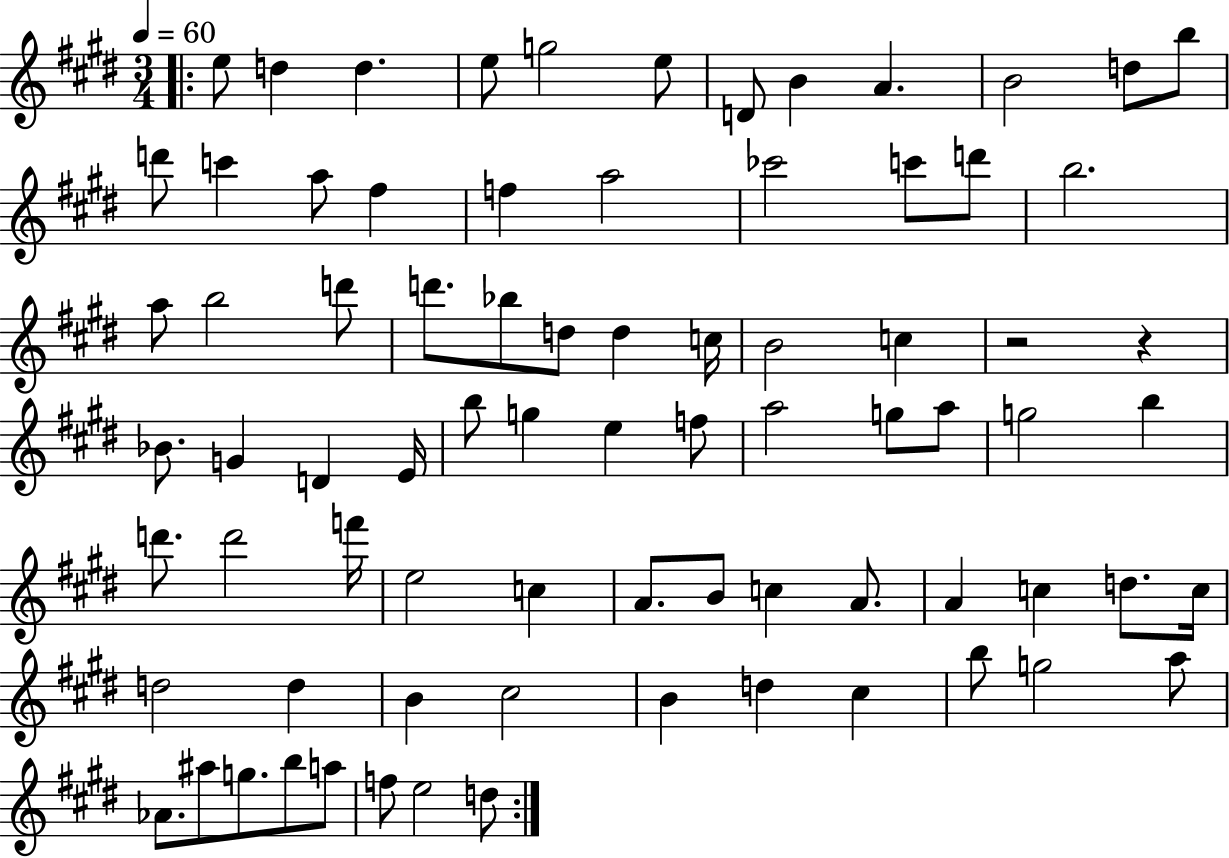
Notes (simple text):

E5/e D5/q D5/q. E5/e G5/h E5/e D4/e B4/q A4/q. B4/h D5/e B5/e D6/e C6/q A5/e F#5/q F5/q A5/h Cb6/h C6/e D6/e B5/h. A5/e B5/h D6/e D6/e. Bb5/e D5/e D5/q C5/s B4/h C5/q R/h R/q Bb4/e. G4/q D4/q E4/s B5/e G5/q E5/q F5/e A5/h G5/e A5/e G5/h B5/q D6/e. D6/h F6/s E5/h C5/q A4/e. B4/e C5/q A4/e. A4/q C5/q D5/e. C5/s D5/h D5/q B4/q C#5/h B4/q D5/q C#5/q B5/e G5/h A5/e Ab4/e. A#5/e G5/e. B5/e A5/e F5/e E5/h D5/e